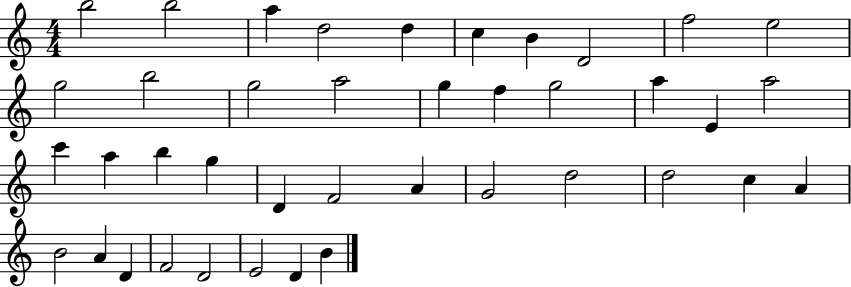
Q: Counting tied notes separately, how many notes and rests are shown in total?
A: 40